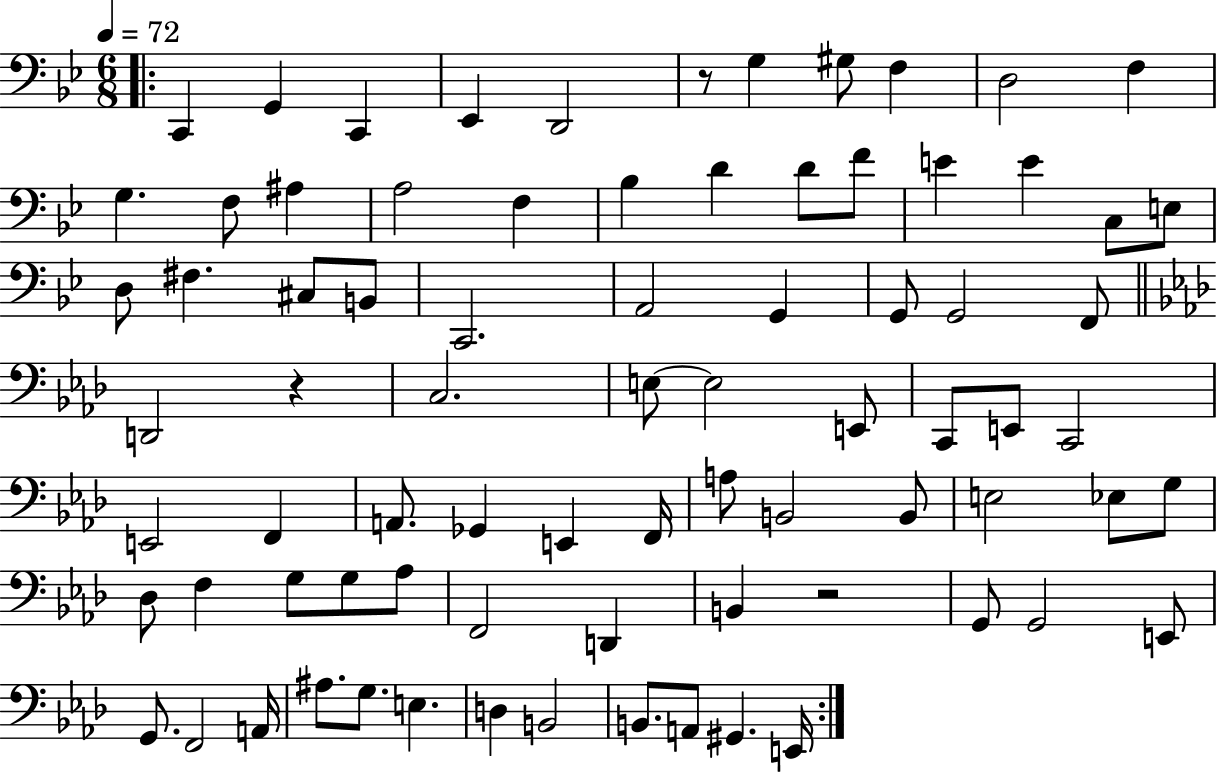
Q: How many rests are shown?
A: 3